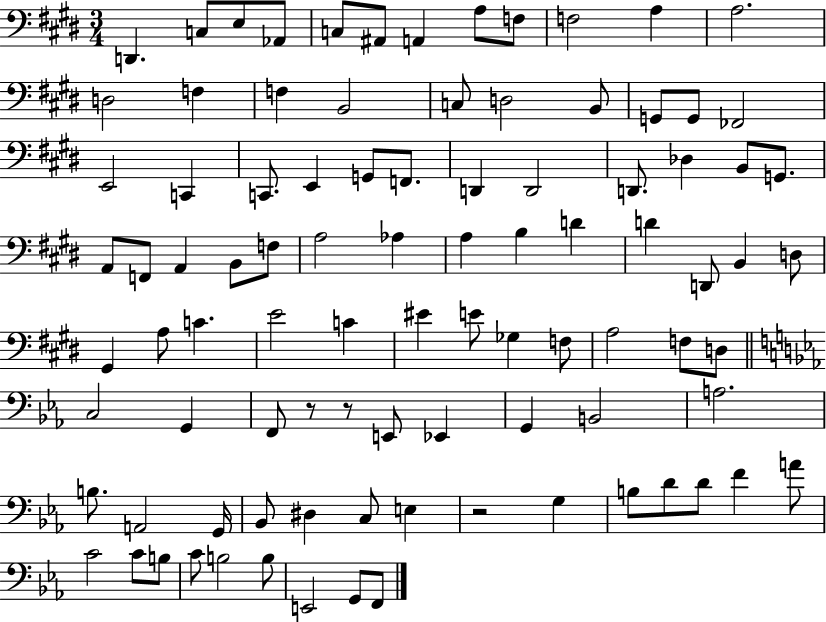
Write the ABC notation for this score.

X:1
T:
M:3/4
L:1/8
K:E clef=bass
=D,,3 =C, E, _A,, | =C, ^A,, =A,,2 =A, =F, | =F,4 A,2 | A,6 |
=D,4 =F,2 | =F,2 B,,4 | =C, =D,4 B,, | =G,, =G,, _F,,4 |
E,,4 =C,,2 | =C,,3/2 E,,2 =G,, =F,,3/2 | =D,,2 =D,,4 | =D,,3/2 _D,2 B,, =G,,3/2 |
A,, =F,, A,,2 B,, =F, | A,4 _A,2 | A,2 B,2 =D2 | =D2 =D,, B,,2 =D, |
G,,2 A, =C3 | E4 =C2 | ^E2 =E _G,2 =F, | A,4 =F, =D, ||
K:Cm clef=bass
C,4 G,,2 | F,, z z =E,, _E,,2 | G,,2 =B,,4 | =A,6 |
=B,3/2 =A,,4 G,,/2 | B,, ^D,2 C, =E,2 | z4 G,2 | =B, D D F2 =A |
C4 C =B, | C =B,4 =B, | =E,,4 G,, F,, |]